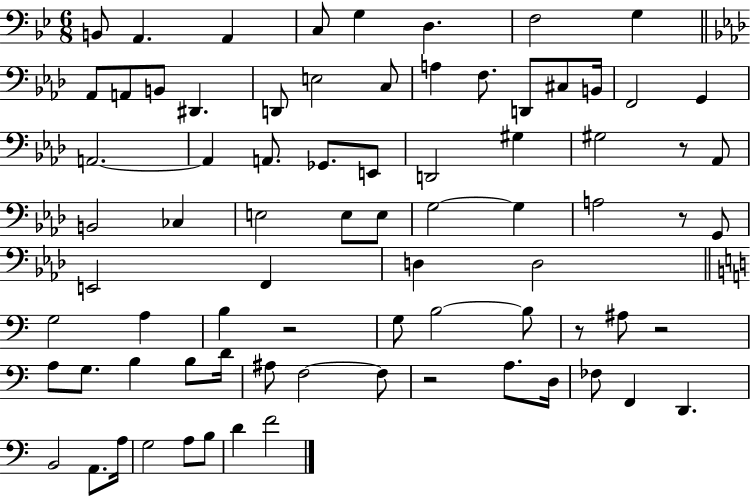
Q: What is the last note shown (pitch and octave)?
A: F4